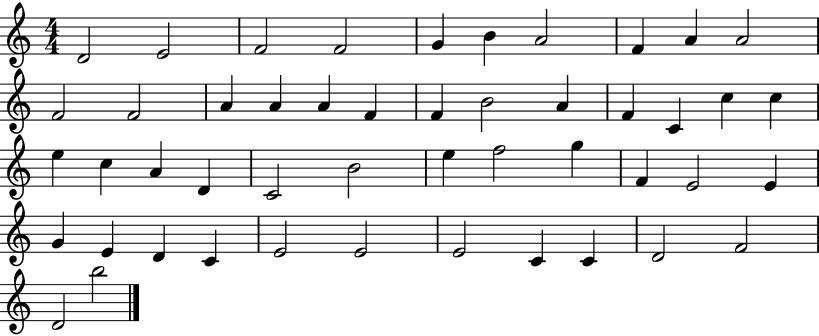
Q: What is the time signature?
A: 4/4